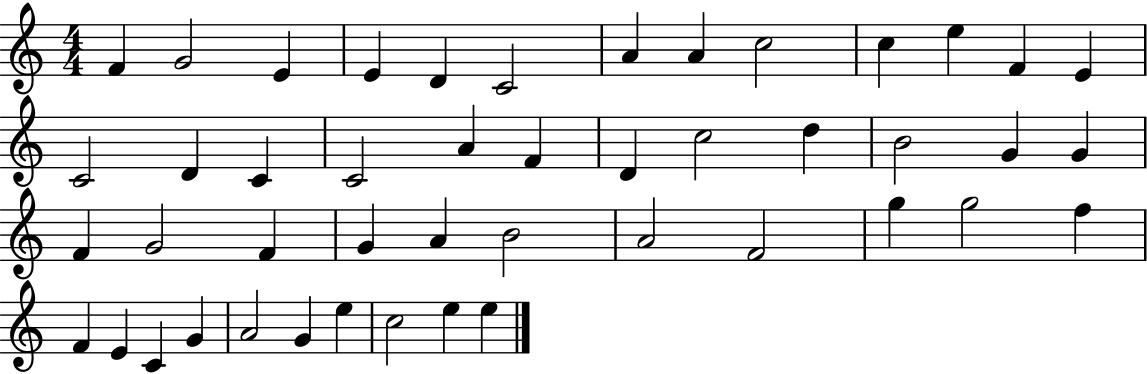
X:1
T:
M:4/4
L:1/8
K:C
F2 G4 E2 | E2 D2 C4 | A2 A2 c4 | c2 e2 F2 E2 |
C4 D2 C2 | C4 A2 F2 | D2 c4 d2 | B4 G2 G2 |
F2 G4 F2 | G2 A2 B4 | A4 F4 | g2 g4 f2 |
F2 E2 C2 G2 | A4 G2 e2 | c4 e2 e2 |]